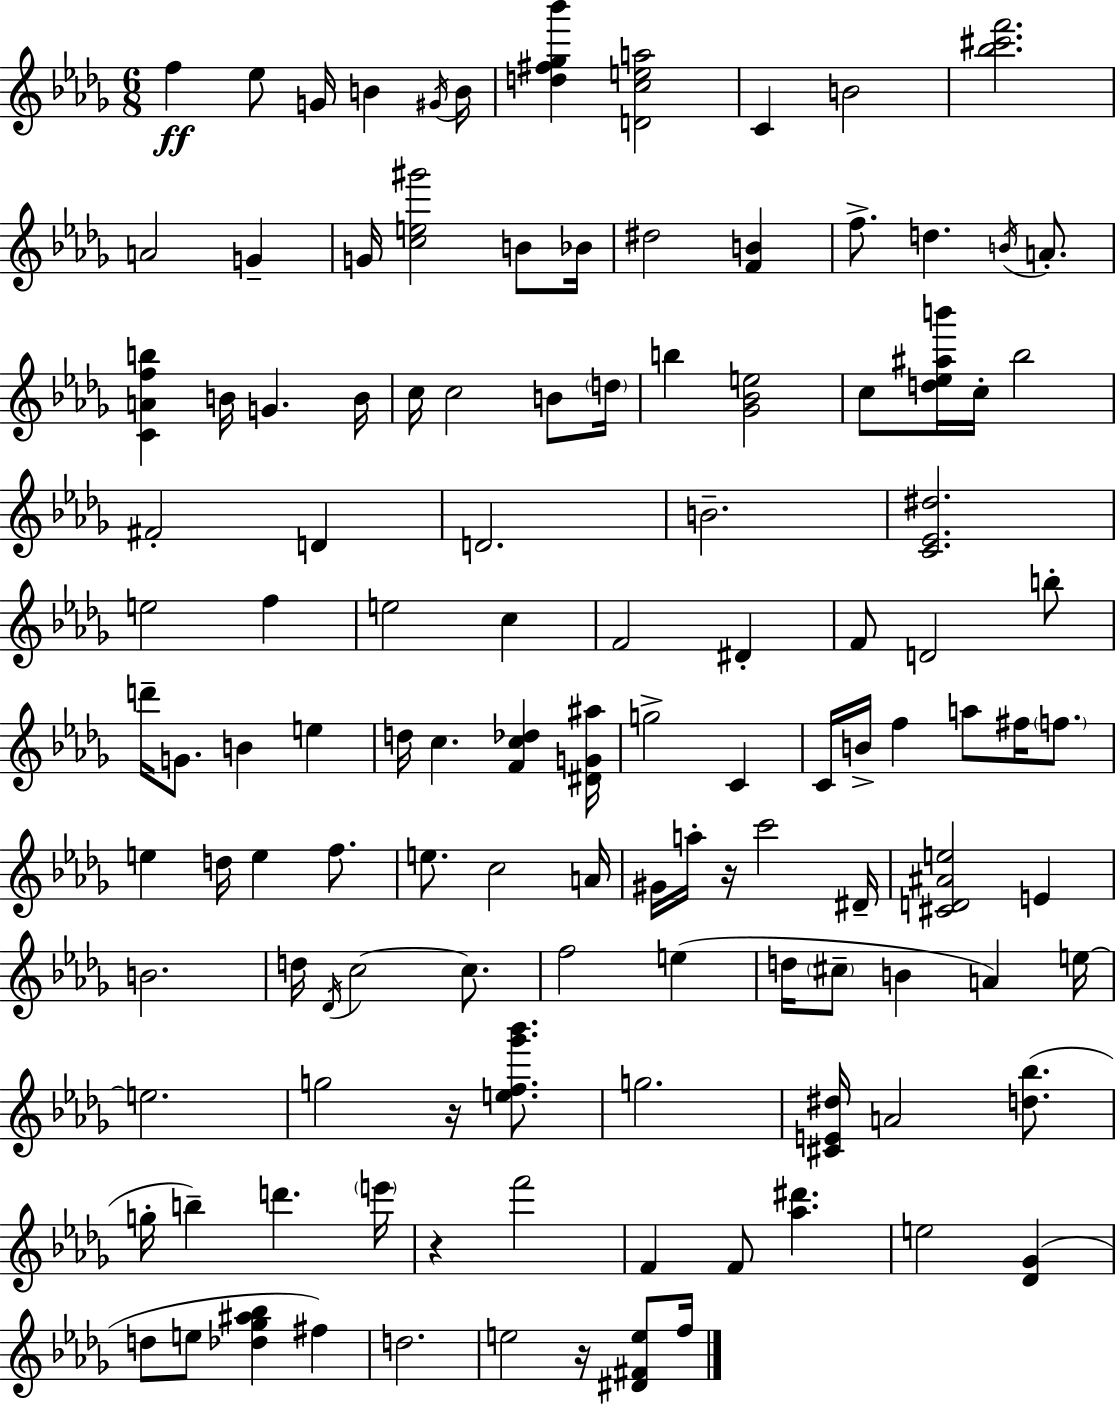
F5/q Eb5/e G4/s B4/q {G#4/s} B4/s [D5,F#5,Gb5,Bb6]/q [D4,C5,E5,A5]/h C4/q B4/h [Bb5,C#6,F6]/h. A4/h G4/q G4/s [C5,E5,G#6]/h B4/e Bb4/s D#5/h [F4,B4]/q F5/e. D5/q. {B4/s} A4/e. [C4,A4,F5,B5]/q B4/s G4/q. B4/s C5/s C5/h B4/e D5/s B5/q [Gb4,Bb4,E5]/h C5/e [D5,Eb5,A#5,B6]/s C5/s Bb5/h F#4/h D4/q D4/h. B4/h. [C4,Eb4,D#5]/h. E5/h F5/q E5/h C5/q F4/h D#4/q F4/e D4/h B5/e D6/s G4/e. B4/q E5/q D5/s C5/q. [F4,C5,Db5]/q [D#4,G4,A#5]/s G5/h C4/q C4/s B4/s F5/q A5/e F#5/s F5/e. E5/q D5/s E5/q F5/e. E5/e. C5/h A4/s G#4/s A5/s R/s C6/h D#4/s [C#4,D4,A#4,E5]/h E4/q B4/h. D5/s {Db4/s} C5/h C5/e. F5/h E5/q D5/s C#5/e B4/q A4/q E5/s E5/h. G5/h R/s [E5,F5,Gb6,Bb6]/e. G5/h. [C#4,E4,D#5]/s A4/h [D5,Bb5]/e. G5/s B5/q D6/q. E6/s R/q F6/h F4/q F4/e [Ab5,D#6]/q. E5/h [Db4,Gb4]/q D5/e E5/e [Db5,Gb5,A#5,Bb5]/q F#5/q D5/h. E5/h R/s [D#4,F#4,E5]/e F5/s